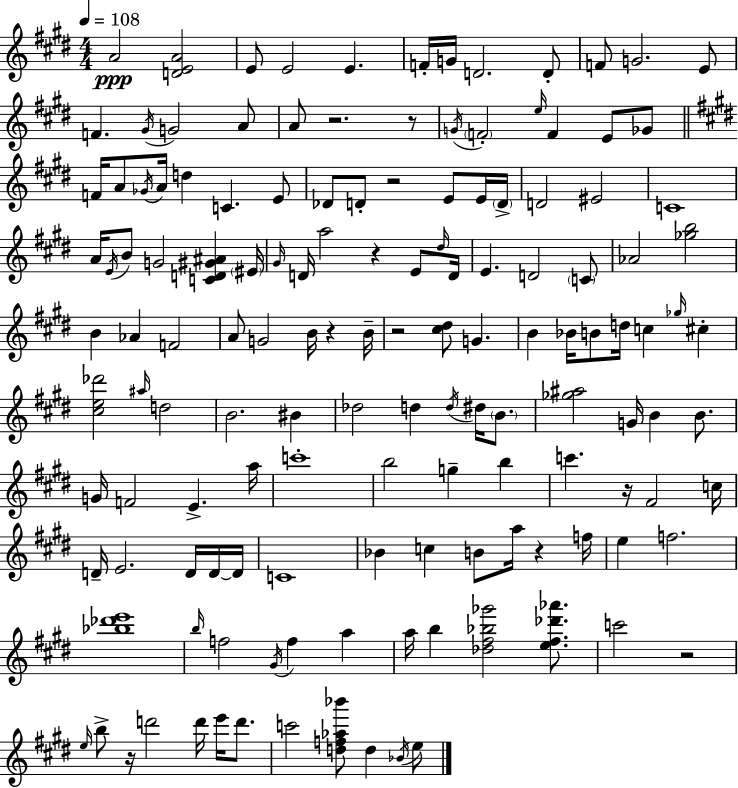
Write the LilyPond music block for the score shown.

{
  \clef treble
  \numericTimeSignature
  \time 4/4
  \key e \major
  \tempo 4 = 108
  a'2\ppp <d' e' a'>2 | e'8 e'2 e'4. | f'16-. g'16 d'2. d'8-. | f'8 g'2. e'8 | \break f'4. \acciaccatura { gis'16 } g'2 a'8 | a'8 r2. r8 | \acciaccatura { g'16 } \parenthesize f'2-. \grace { e''16 } f'4 e'8 ges'8 | \bar "||" \break \key e \major f'16 a'8 \acciaccatura { ges'16 } a'16 d''4 c'4. e'8 | des'8 d'8-. r2 e'8 e'16 \parenthesize d'16-> | d'2 eis'2 | c'1 | \break a'16 \acciaccatura { e'16 } b'8 g'2 <c' d' gis' ais'>4 \parenthesize eis'16 | \grace { gis'16 } d'16 a''2 r4 e'8 \grace { dis''16 } d'16 | e'4. d'2 \parenthesize c'8 | aes'2 <ges'' b''>2 | \break b'4 aes'4 f'2 | a'8 g'2 b'16 r4 b'16-- | r2 <cis'' dis''>8 g'4. | b'4 bes'16 b'8 d''16 c''4 \grace { ges''16 } cis''4-. | \break <cis'' e'' des'''>2 \grace { ais''16 } d''2 | b'2. bis'4 | des''2 d''4 \acciaccatura { d''16 } dis''16 \parenthesize b'8. | <ges'' ais''>2 g'16 b'4 b'8. | \break g'16 f'2 e'4.-> a''16 | c'''1-. | b''2 g''4-- b''4 | c'''4. r16 fis'2 c''16 | \break d'16-- e'2. d'16 d'16~ d'16 | c'1 | bes'4 c''4 b'8 a''16 r4 f''16 | e''4 f''2. | \break <bes'' des''' e'''>1 | \grace { b''16 } f''2 \acciaccatura { gis'16 } f''4 a''4 | a''16 b''4 <des'' fis'' bes'' ges'''>2 <e'' fis'' des''' aes'''>8. | c'''2 r2 | \break \grace { e''16 } b''8-> r16 d'''2 d'''16 e'''16 d'''8. | c'''2 <d'' f'' aes'' bes'''>8 d''4 \acciaccatura { bes'16 } e''8 | \bar "|."
}